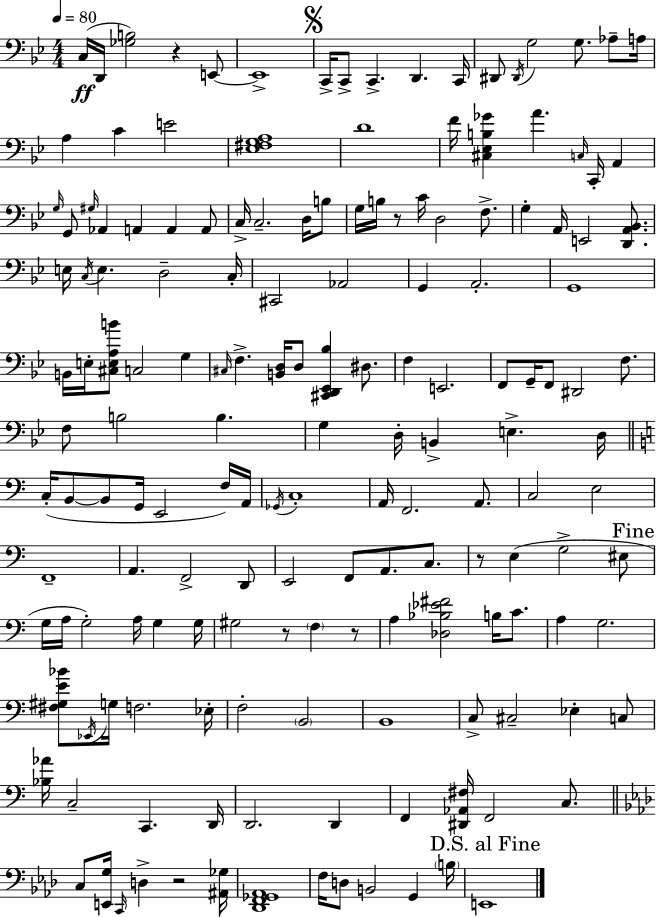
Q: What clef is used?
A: bass